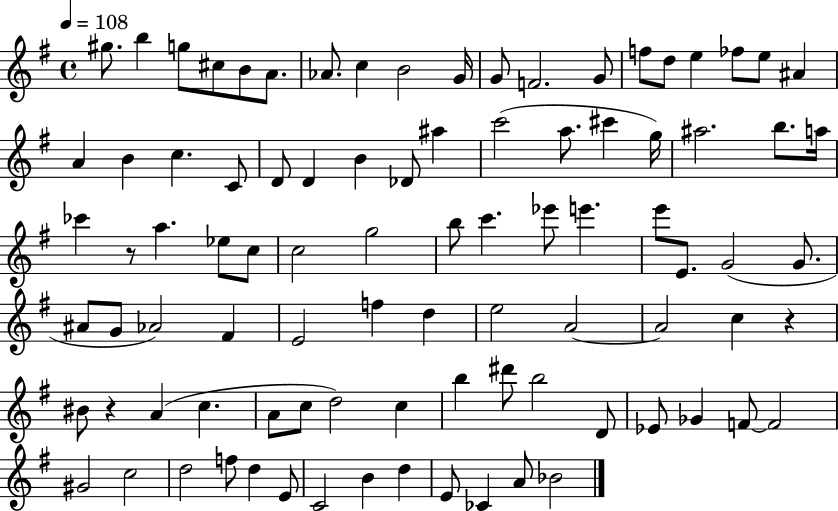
X:1
T:
M:C
L:1/8
Q:1/4=108
K:G
^g3/2 b2 =g ^c B A3/2 | _A3/2 c2 B4 G/2 | G =F6 G | =f d e2 _f e ^A2 |
A2 B2 c3 C | D D2 B2 _D ^a2 | (c'4 a3/2 ^c'2 g/2) | ^a6 b3/2 =a/2 |
_c'2 z a3 _e =c | c4 g4 | b c'3 _e' =e'3 | e' E3/2 (G4 G3/2 |
^A G _A4) F2 | E4 =f2 d2 | e4 A4- | A4 c2 z2 |
^B z2 (A2 c3 | A c d4) c2 | b2 ^d' b4 =D | _E _G2 =F- =F4 |
^G4 c4 | d4 =f d2 E | C4 B2 d2 | E _C2 A _B4 |]